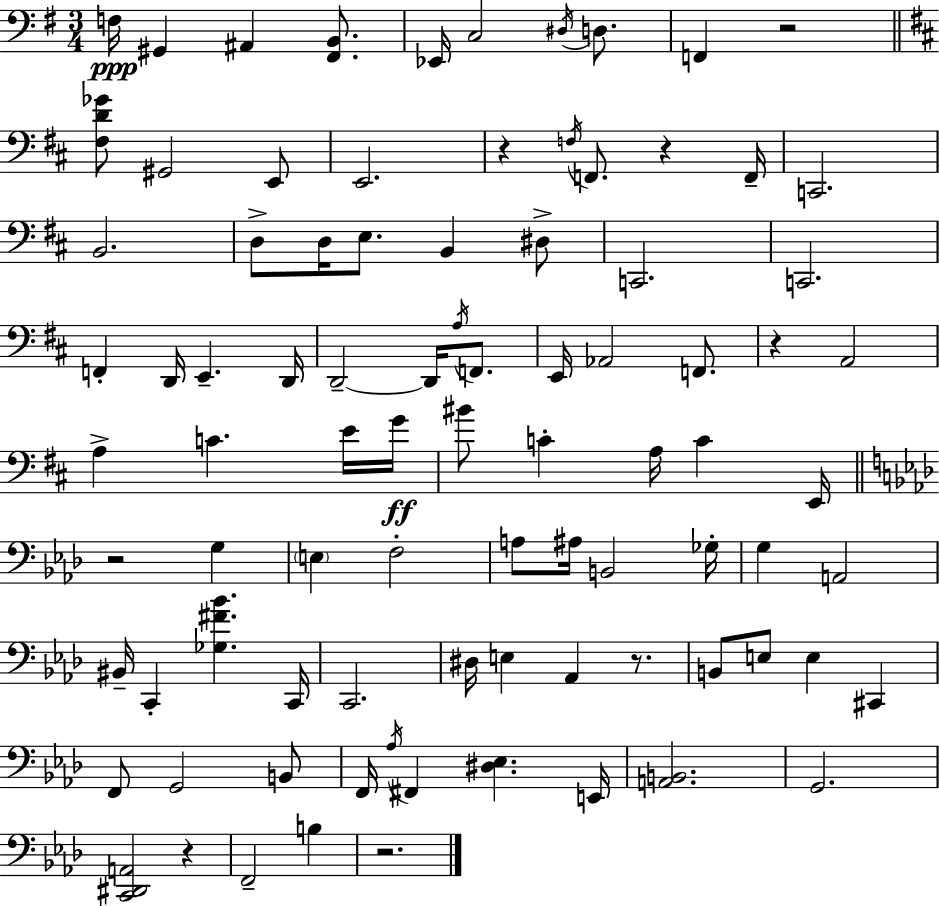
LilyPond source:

{
  \clef bass
  \numericTimeSignature
  \time 3/4
  \key e \minor
  f16\ppp gis,4 ais,4 <fis, b,>8. | ees,16 c2 \acciaccatura { dis16 } d8. | f,4 r2 | \bar "||" \break \key d \major <fis d' ges'>8 gis,2 e,8 | e,2. | r4 \acciaccatura { f16 } f,8. r4 f,16-- | c,2. | \break b,2. | d8-> d16 e8. b,4 dis8-> | c,2. | c,2. | \break f,4-. d,16 e,4.-- d,16 | d,2--~ d,16 \acciaccatura { a16 } f,8. | e,16 aes,2 f,8. | r4 a,2 | \break a4-> c'4. e'16 g'16\ff | bis'8 c'4-. a16 c'4 e,16 | \bar "||" \break \key aes \major r2 g4 | \parenthesize e4 f2-. | a8 ais16 b,2 ges16-. | g4 a,2 | \break bis,16-- c,4-. <ges fis' bes'>4. c,16 | c,2. | dis16 e4 aes,4 r8. | b,8 e8 e4 cis,4 | \break f,8 g,2 b,8 | f,16 \acciaccatura { aes16 } fis,4 <dis ees>4. e,16 | <a, b,>2. | g,2. | \break <c, dis, a,>2 r4 | f,2-- b4 | r2. | \bar "|."
}